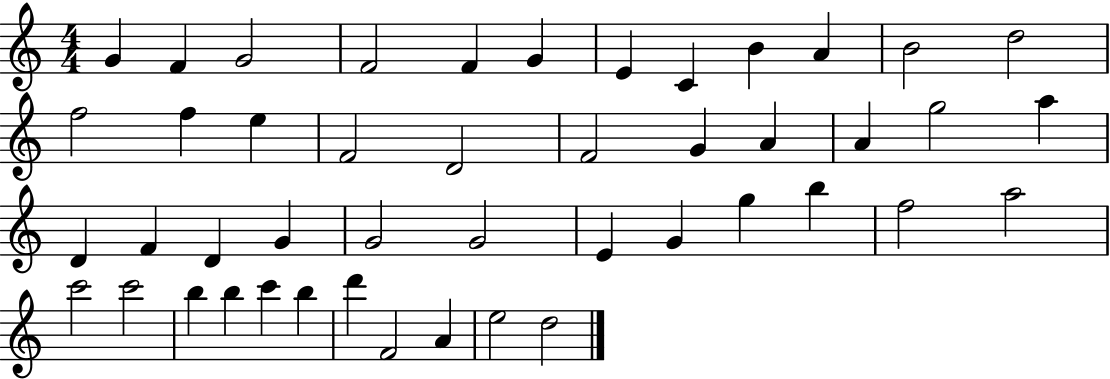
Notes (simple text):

G4/q F4/q G4/h F4/h F4/q G4/q E4/q C4/q B4/q A4/q B4/h D5/h F5/h F5/q E5/q F4/h D4/h F4/h G4/q A4/q A4/q G5/h A5/q D4/q F4/q D4/q G4/q G4/h G4/h E4/q G4/q G5/q B5/q F5/h A5/h C6/h C6/h B5/q B5/q C6/q B5/q D6/q F4/h A4/q E5/h D5/h